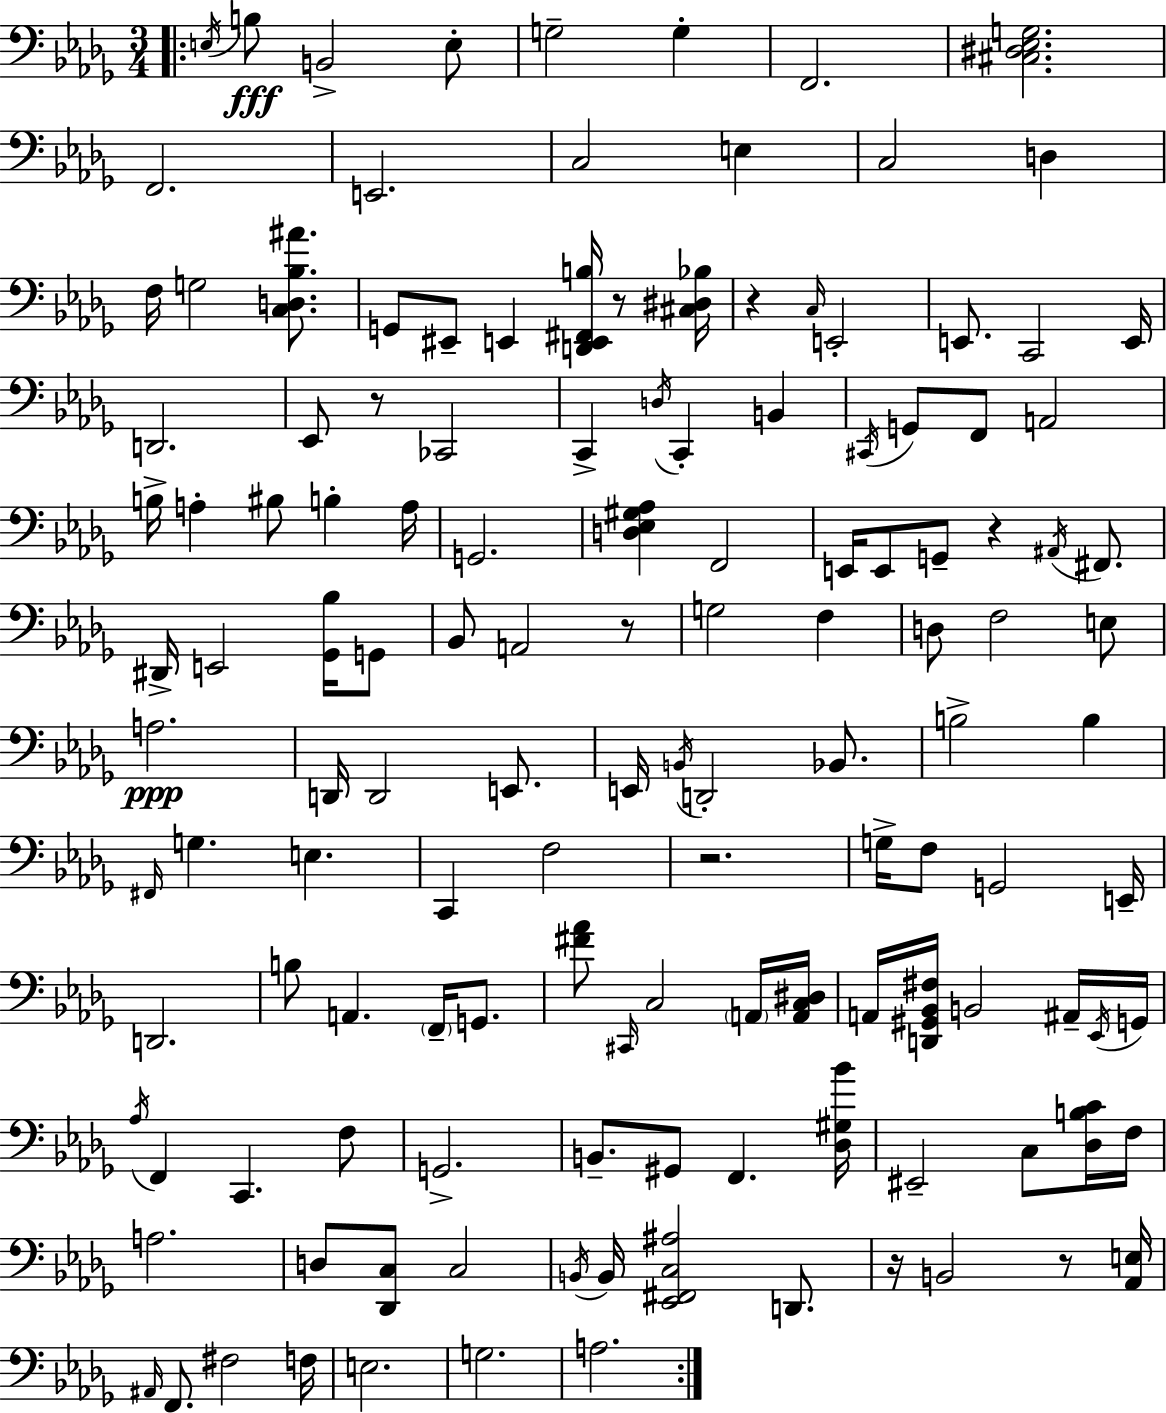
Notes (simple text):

{E3/s} B3/e B2/h E3/e G3/h G3/q F2/h. [C#3,D#3,Eb3,G3]/h. F2/h. E2/h. C3/h E3/q C3/h D3/q F3/s G3/h [C3,D3,Bb3,A#4]/e. G2/e E#2/e E2/q [D2,E2,F#2,B3]/s R/e [C#3,D#3,Bb3]/s R/q {C3/s} E2/h E2/e. C2/h E2/s D2/h. Eb2/e R/e Cb2/h C2/q {D3/s} C2/q B2/q {C#2/s} G2/e F2/e A2/h B3/s A3/q B#3/e B3/q A3/s G2/h. [D3,Eb3,G#3,Ab3]/q F2/h E2/s E2/e G2/e R/q {A#2/s} F#2/e. D#2/s E2/h [Gb2,Bb3]/s G2/e Bb2/e A2/h R/e G3/h F3/q D3/e F3/h E3/e A3/h. D2/s D2/h E2/e. E2/s {B2/s} D2/h Bb2/e. B3/h B3/q {F#2/s} G3/q. E3/q. C2/q F3/h R/h. G3/s F3/e G2/h E2/s D2/h. B3/e A2/q. F2/s G2/e. [F#4,Ab4]/e {C#2/s} C3/h A2/s [A2,C3,D#3]/s A2/s [D2,G#2,Bb2,F#3]/s B2/h A#2/s {Eb2/s} G2/s {Ab3/s} F2/q C2/q. F3/e G2/h. B2/e. G#2/e F2/q. [Db3,G#3,Bb4]/s E#2/h C3/e [Db3,B3,C4]/s F3/s A3/h. D3/e [Db2,C3]/e C3/h {B2/s} B2/s [Eb2,F#2,C3,A#3]/h D2/e. R/s B2/h R/e [Ab2,E3]/s {A#2/s} F2/e. F#3/h F3/s E3/h. G3/h. A3/h.